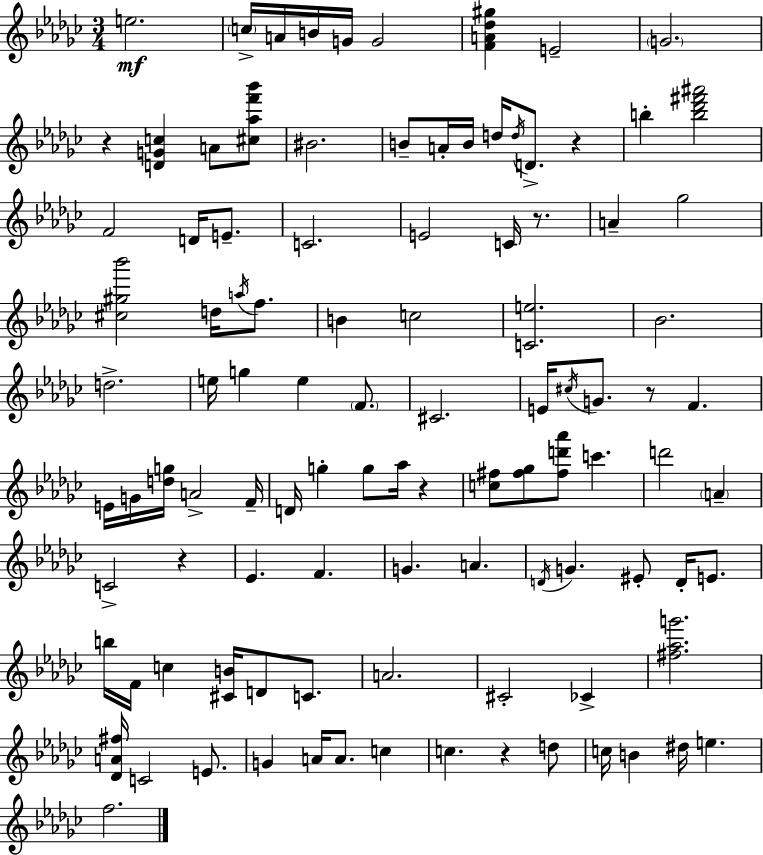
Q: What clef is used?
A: treble